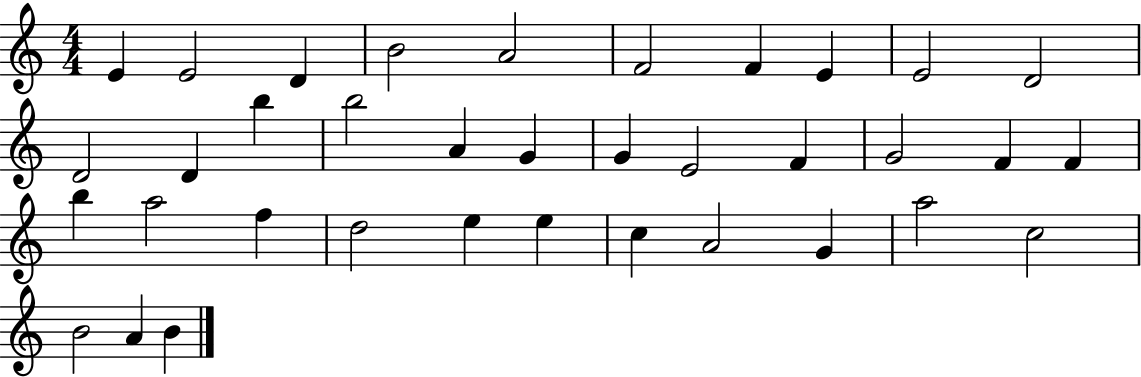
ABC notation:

X:1
T:
M:4/4
L:1/8
K:C
E2 E4 D2 | B4 A4 | F4 F2 E2 | E4 D4 |
D4 D2 b2 | b4 A2 G2 | G2 E4 F2 | G4 F2 F2 |
b2 a4 f2 | d4 e2 e2 | c2 A4 G2 | a4 c4 |
B4 A2 B2 |]